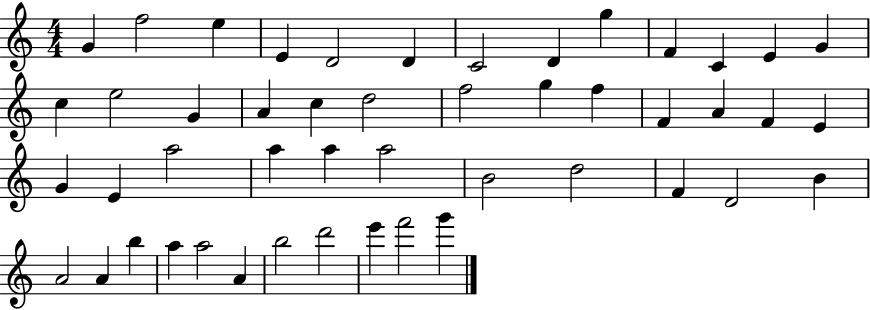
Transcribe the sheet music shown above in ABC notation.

X:1
T:
M:4/4
L:1/8
K:C
G2 f4 e2 | E2 D4 D2 | C4 D2 g2 | F2 C2 E2 G2 |
c2 e4 G2 | A2 c2 d4 | f4 g2 f2 | F2 A2 F2 E2 |
G2 E2 a4 | a2 a2 a4 | B4 d4 | F2 D4 B2 |
A4 A2 b2 | a2 a4 A2 | b4 d'4 | e'2 f'4 g'2 |]